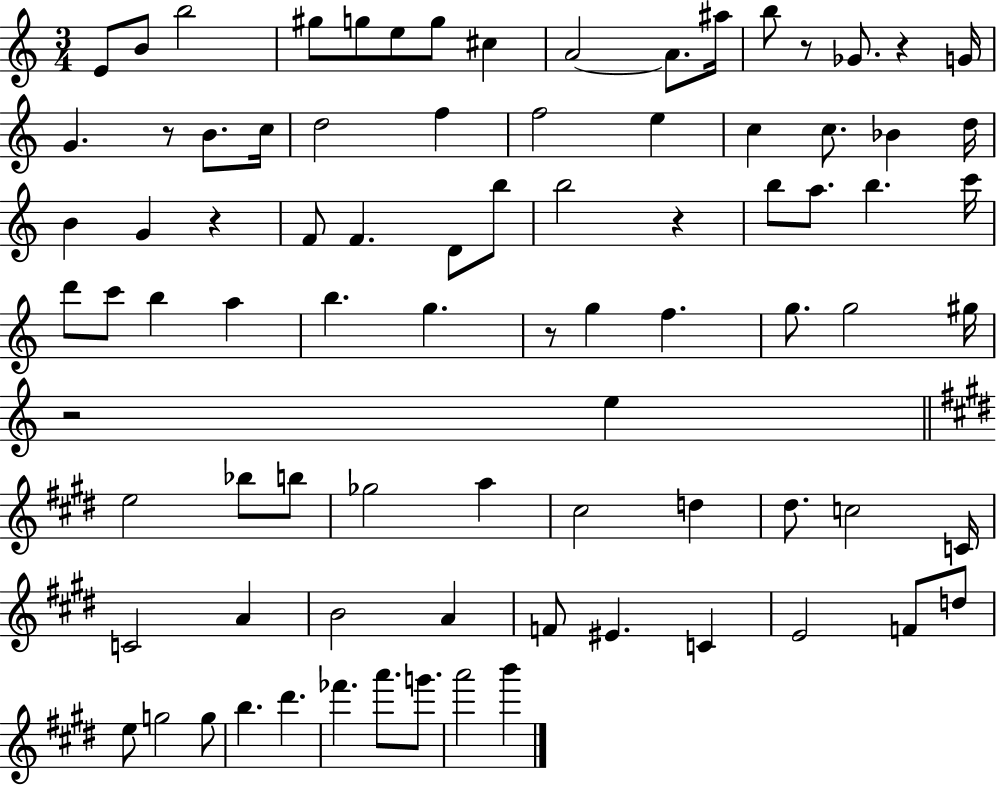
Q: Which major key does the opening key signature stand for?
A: C major